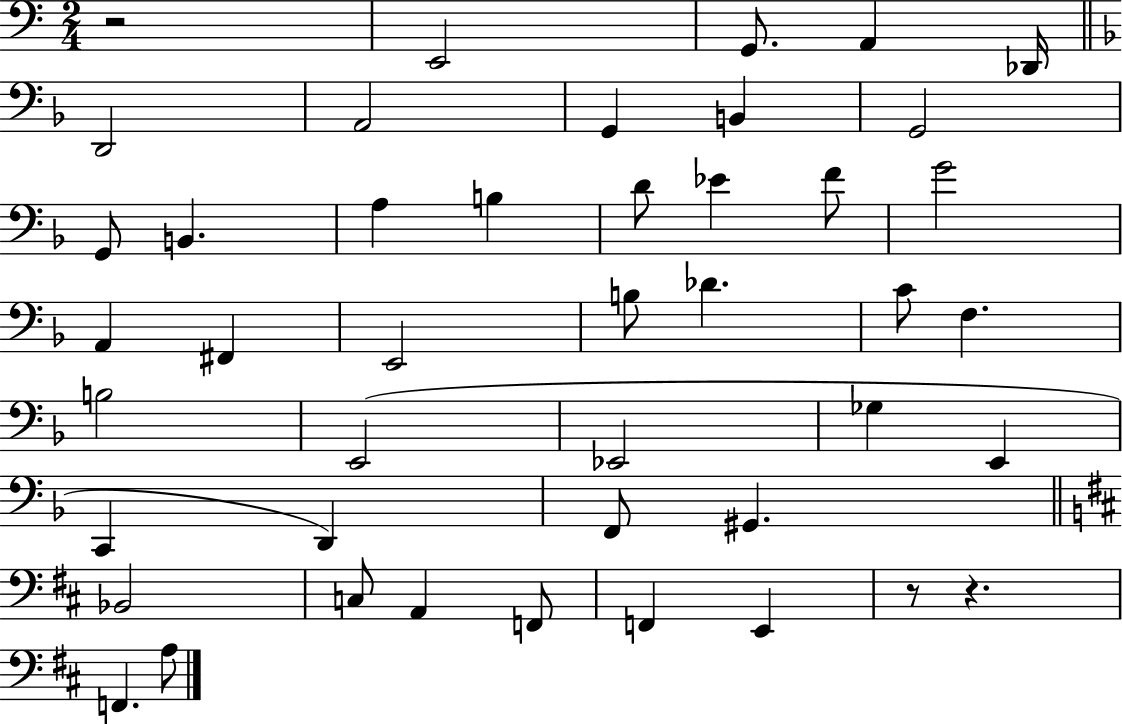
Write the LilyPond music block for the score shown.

{
  \clef bass
  \numericTimeSignature
  \time 2/4
  \key c \major
  r2 | e,2 | g,8. a,4 des,16 | \bar "||" \break \key d \minor d,2 | a,2 | g,4 b,4 | g,2 | \break g,8 b,4. | a4 b4 | d'8 ees'4 f'8 | g'2 | \break a,4 fis,4 | e,2 | b8 des'4. | c'8 f4. | \break b2 | e,2( | ees,2 | ges4 e,4 | \break c,4 d,4) | f,8 gis,4. | \bar "||" \break \key d \major bes,2 | c8 a,4 f,8 | f,4 e,4 | r8 r4. | \break f,4. a8 | \bar "|."
}